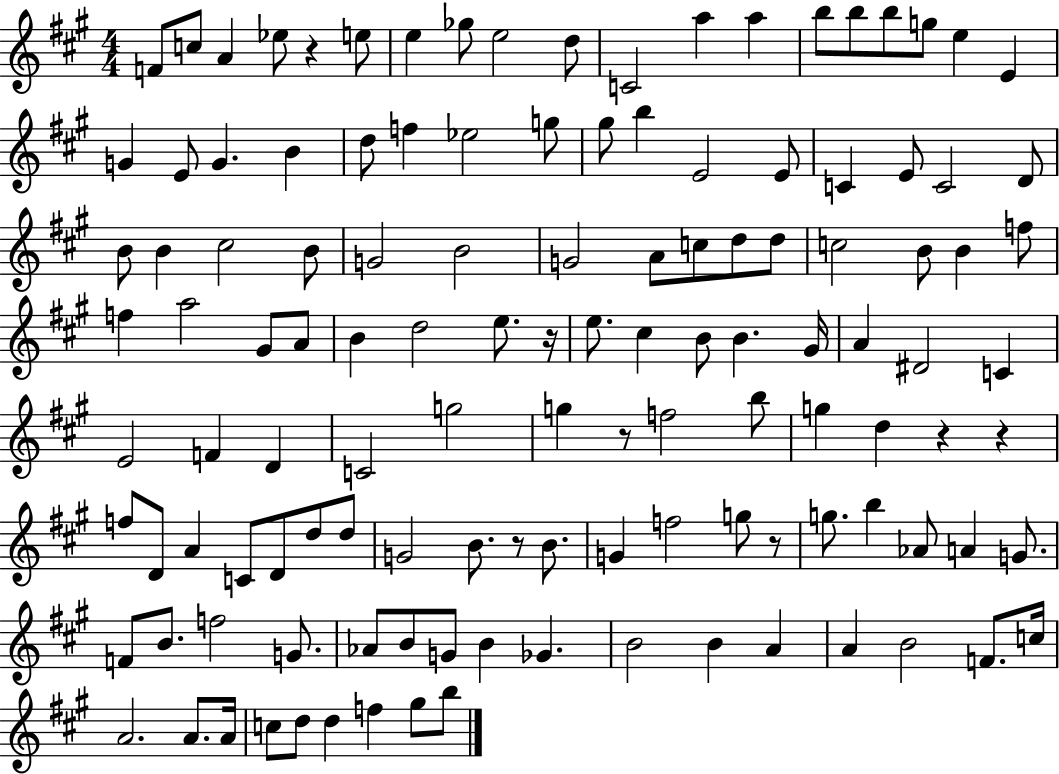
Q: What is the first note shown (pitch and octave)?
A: F4